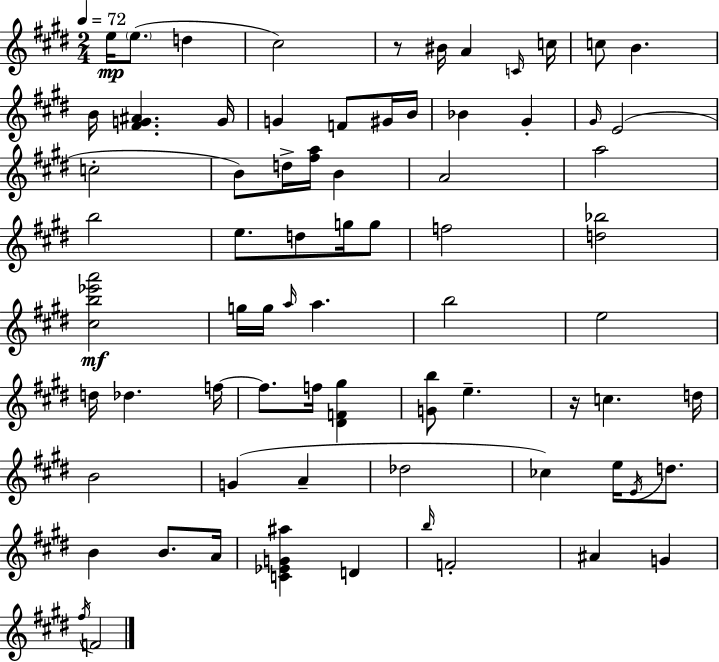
E5/s E5/e. D5/q C#5/h R/e B#4/s A4/q {C4/s} C5/s C5/e B4/q. B4/s [F#4,G4,A#4]/q. G4/s G4/q F4/e G#4/s B4/s Bb4/q G#4/q {G#4/s} E4/h C5/h B4/e D5/s [F#5,A5]/s B4/q A4/h A5/h B5/h E5/e. D5/e G5/s G5/e F5/h [D5,Bb5]/h [C#5,B5,Eb6,A6]/h G5/s G5/s {A5/s} A5/q. B5/h E5/h D5/s Db5/q. F5/s F5/e. F5/s [D#4,F4,G#5]/q [G4,B5]/e E5/q. R/s C5/q. D5/s B4/h G4/q A4/q Db5/h Cb5/q E5/s {E4/s} D5/e. B4/q B4/e. A4/s [C4,Eb4,G4,A#5]/q D4/q {B5/s} F4/h A#4/q G4/q {F#5/s} F4/h